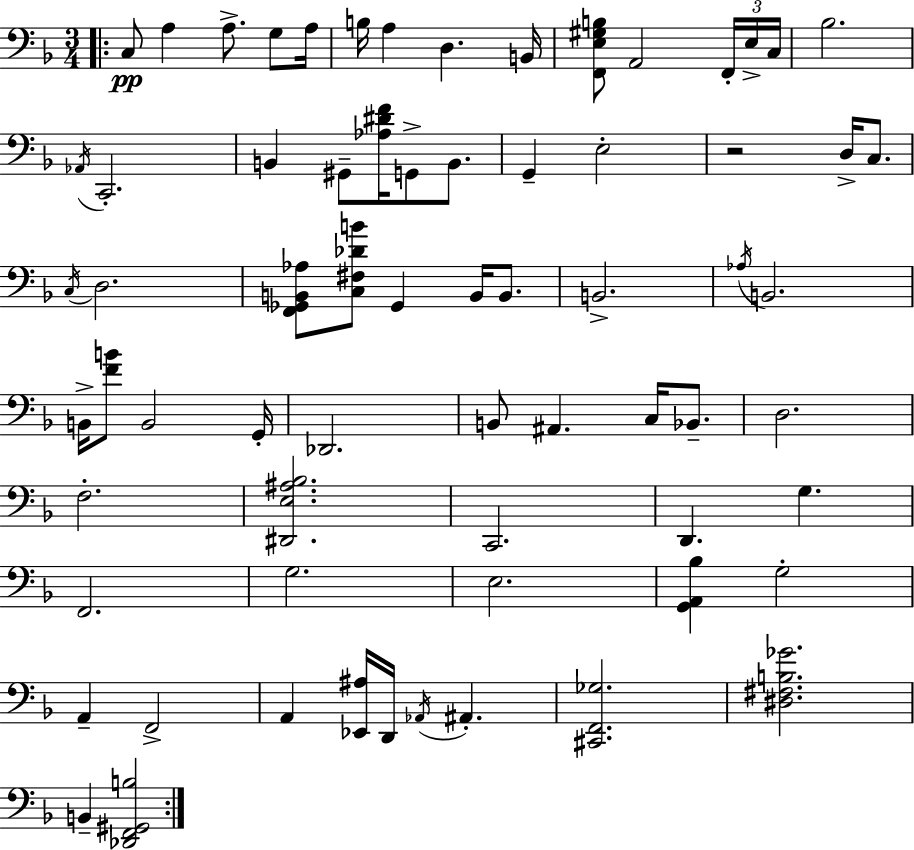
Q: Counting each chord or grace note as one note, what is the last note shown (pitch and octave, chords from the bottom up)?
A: [Db2,F2,G#2,B3]